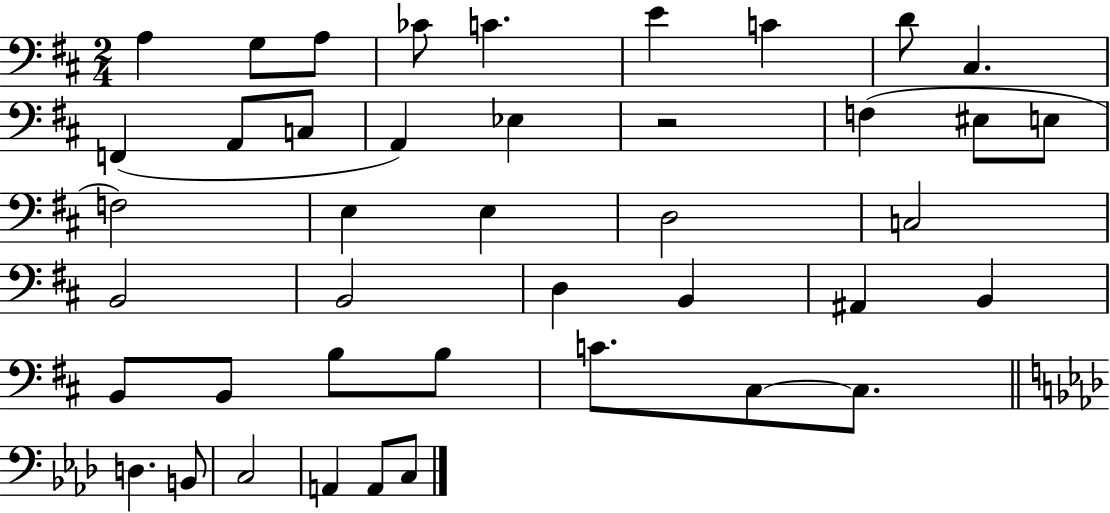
X:1
T:
M:2/4
L:1/8
K:D clef=bass
A,2 G, A, | _C =C3 | E2 =C2 | D C,3 |
(=F,,2 A,, =C, | A,,2) _E,2 | z4 | (=F,2 ^E, =E, |
=F,4) | E,2 E,2 | D,4 | =C,4 |
B,,4 | B,,4 | D,2 B,,2 | ^A,,2 B,,2 |
B,, B,, B, B, | =C3/2 ^C,- ^C,3/2 ||
K:Ab clef=bass
=D,3 =B,, | C,4 | =A,,2 =A,, C, |]